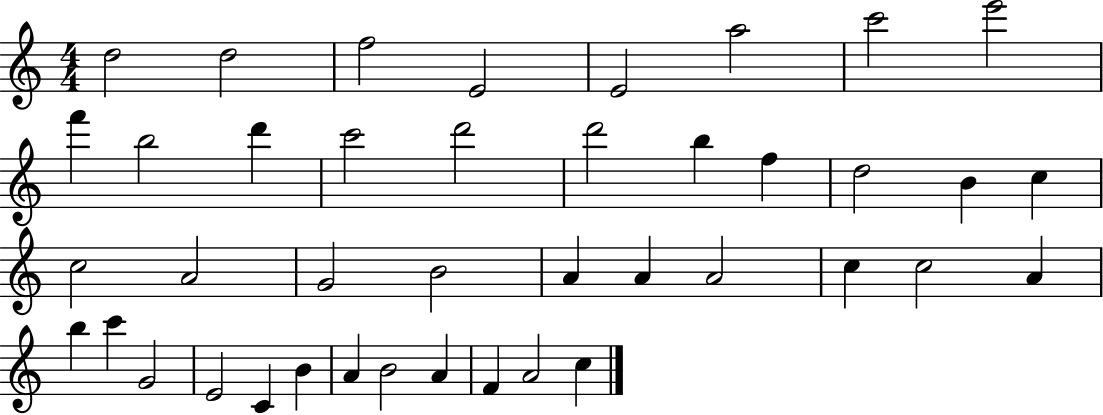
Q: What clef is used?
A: treble